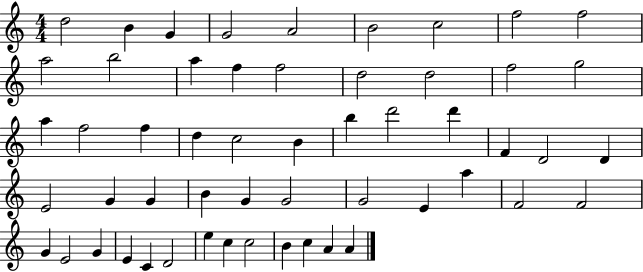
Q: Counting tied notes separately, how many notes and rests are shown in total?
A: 54